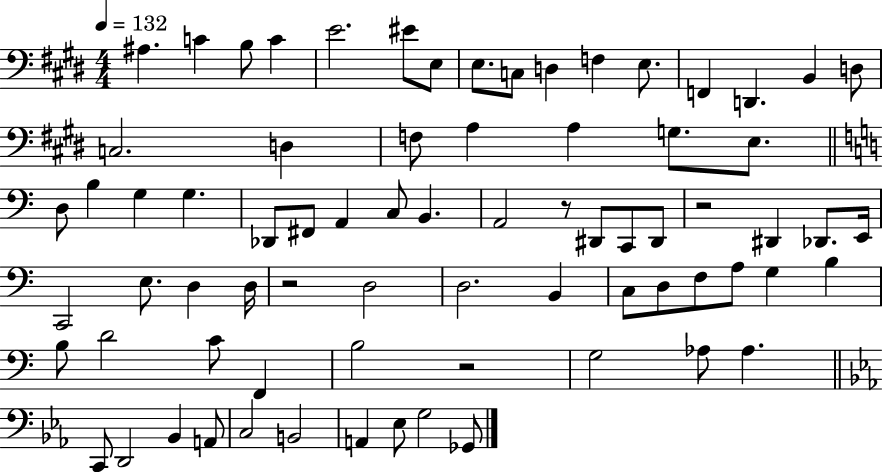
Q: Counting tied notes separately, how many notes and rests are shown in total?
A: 74